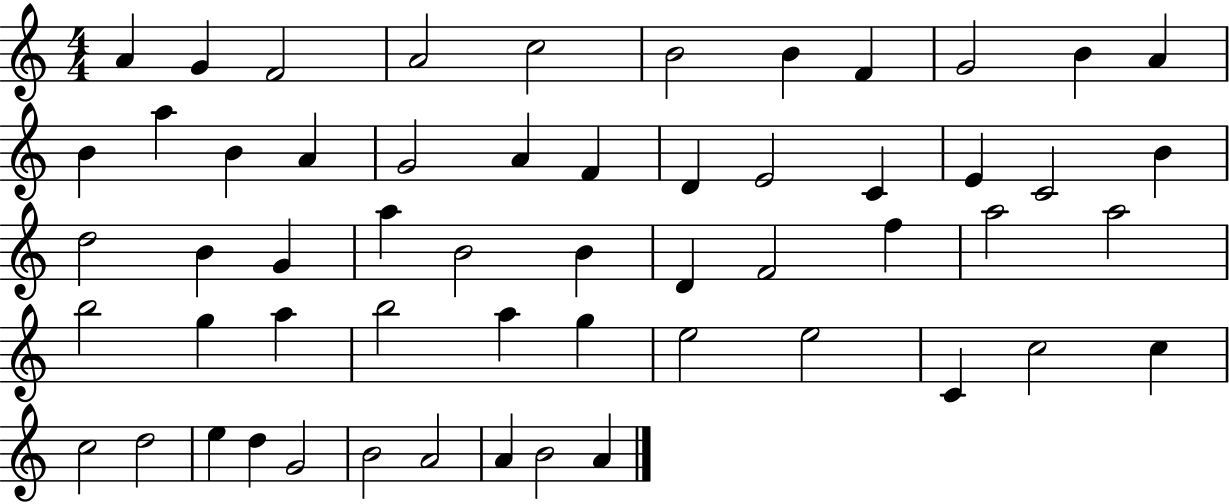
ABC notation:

X:1
T:
M:4/4
L:1/8
K:C
A2 G2 F4 | A4 c4 | B4 B2 F2 | G4 B2 A2 |
B2 a2 B2 A2 | G4 A2 F2 | D2 E4 C2 | E2 C4 B2 |
d4 B2 G2 | a2 B4 B2 | D2 F4 f2 | a4 a4 |
b4 g2 a2 | b4 a2 g2 | e4 e4 | C2 c4 c2 |
c4 d4 | e2 d2 G4 | B4 A4 | A2 B4 A2 |]